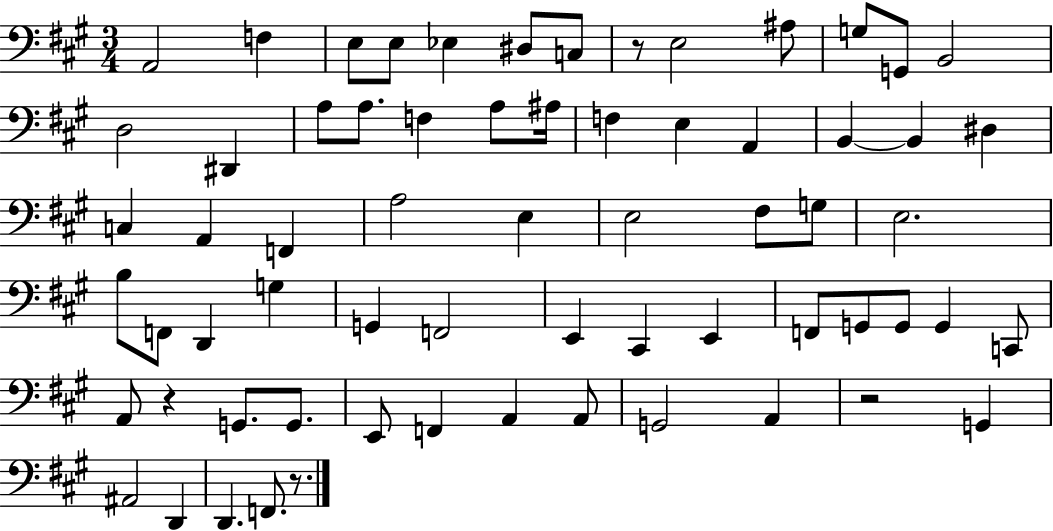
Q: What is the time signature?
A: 3/4